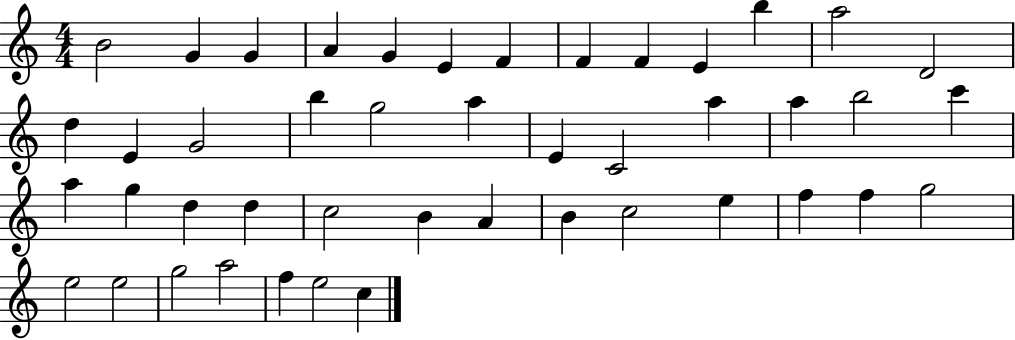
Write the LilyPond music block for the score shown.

{
  \clef treble
  \numericTimeSignature
  \time 4/4
  \key c \major
  b'2 g'4 g'4 | a'4 g'4 e'4 f'4 | f'4 f'4 e'4 b''4 | a''2 d'2 | \break d''4 e'4 g'2 | b''4 g''2 a''4 | e'4 c'2 a''4 | a''4 b''2 c'''4 | \break a''4 g''4 d''4 d''4 | c''2 b'4 a'4 | b'4 c''2 e''4 | f''4 f''4 g''2 | \break e''2 e''2 | g''2 a''2 | f''4 e''2 c''4 | \bar "|."
}